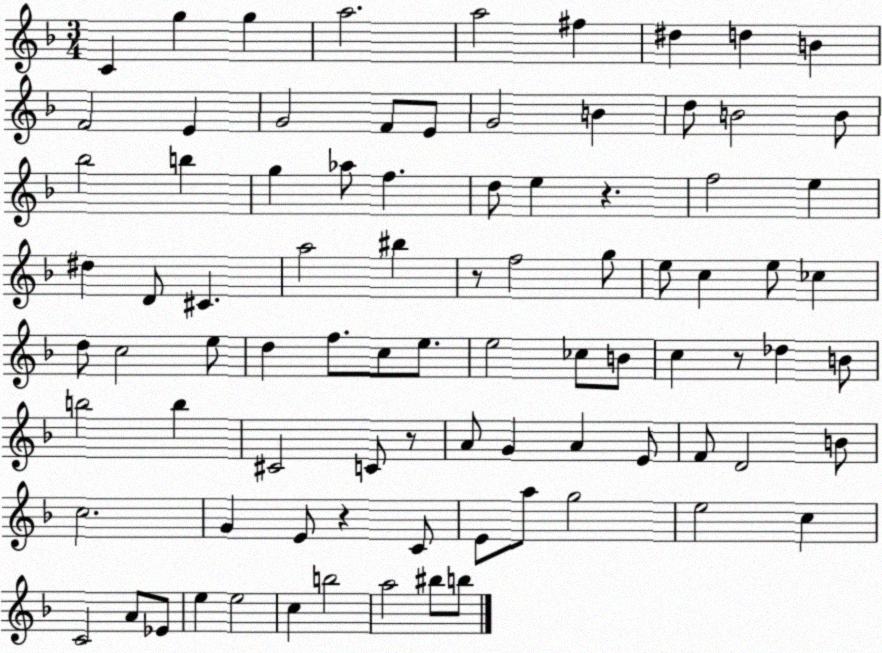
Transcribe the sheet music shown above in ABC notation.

X:1
T:
M:3/4
L:1/8
K:F
C2 g2 g2 | a6 | a4 ^f2 | ^d2 =d2 =B2 |
F4 E2 | G4 F E | G4 =B2 | d =B4 =B |
b4 =b2 | g2 _a f3 | d e2 z3 | f4 e2 |
^d2 =D ^C3 | a4 ^b2 | z f4 g | e c2 e _c2 |
d c4 e | d2 f3/2 c e3/2 | e4 _c =B | c2 z _d2 =B |
=b4 =b2 | ^C4 =C z | A G2 A2 E | F D4 =B |
c6 | G2 E z2 C | E a g4 | e4 c2 |
C4 A _E | e2 e4 | c2 =b4 | a4 ^b =b |]